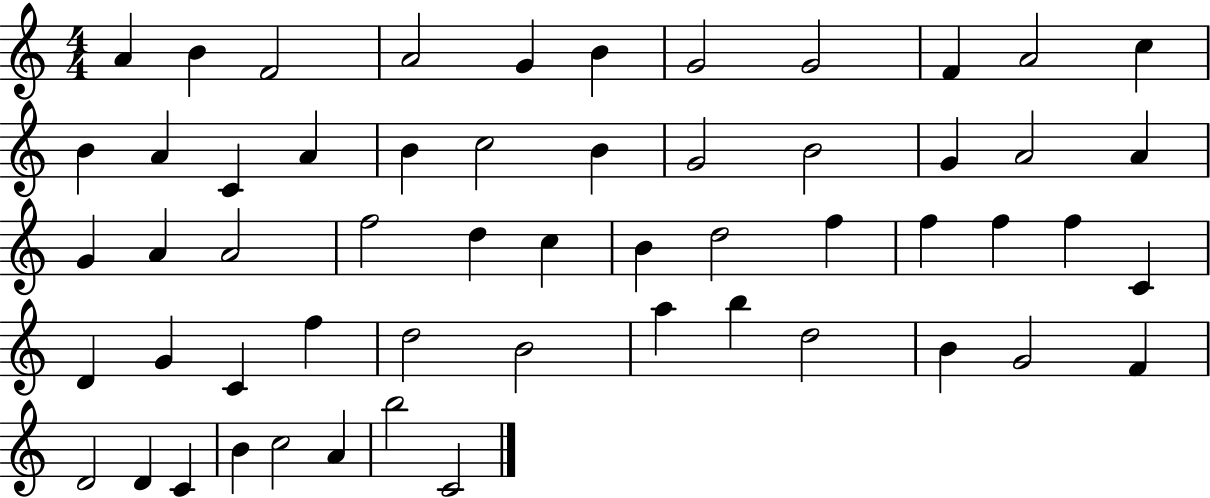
{
  \clef treble
  \numericTimeSignature
  \time 4/4
  \key c \major
  a'4 b'4 f'2 | a'2 g'4 b'4 | g'2 g'2 | f'4 a'2 c''4 | \break b'4 a'4 c'4 a'4 | b'4 c''2 b'4 | g'2 b'2 | g'4 a'2 a'4 | \break g'4 a'4 a'2 | f''2 d''4 c''4 | b'4 d''2 f''4 | f''4 f''4 f''4 c'4 | \break d'4 g'4 c'4 f''4 | d''2 b'2 | a''4 b''4 d''2 | b'4 g'2 f'4 | \break d'2 d'4 c'4 | b'4 c''2 a'4 | b''2 c'2 | \bar "|."
}